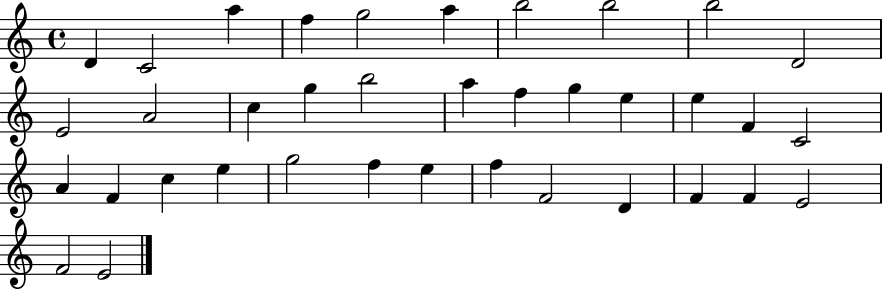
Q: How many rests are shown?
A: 0